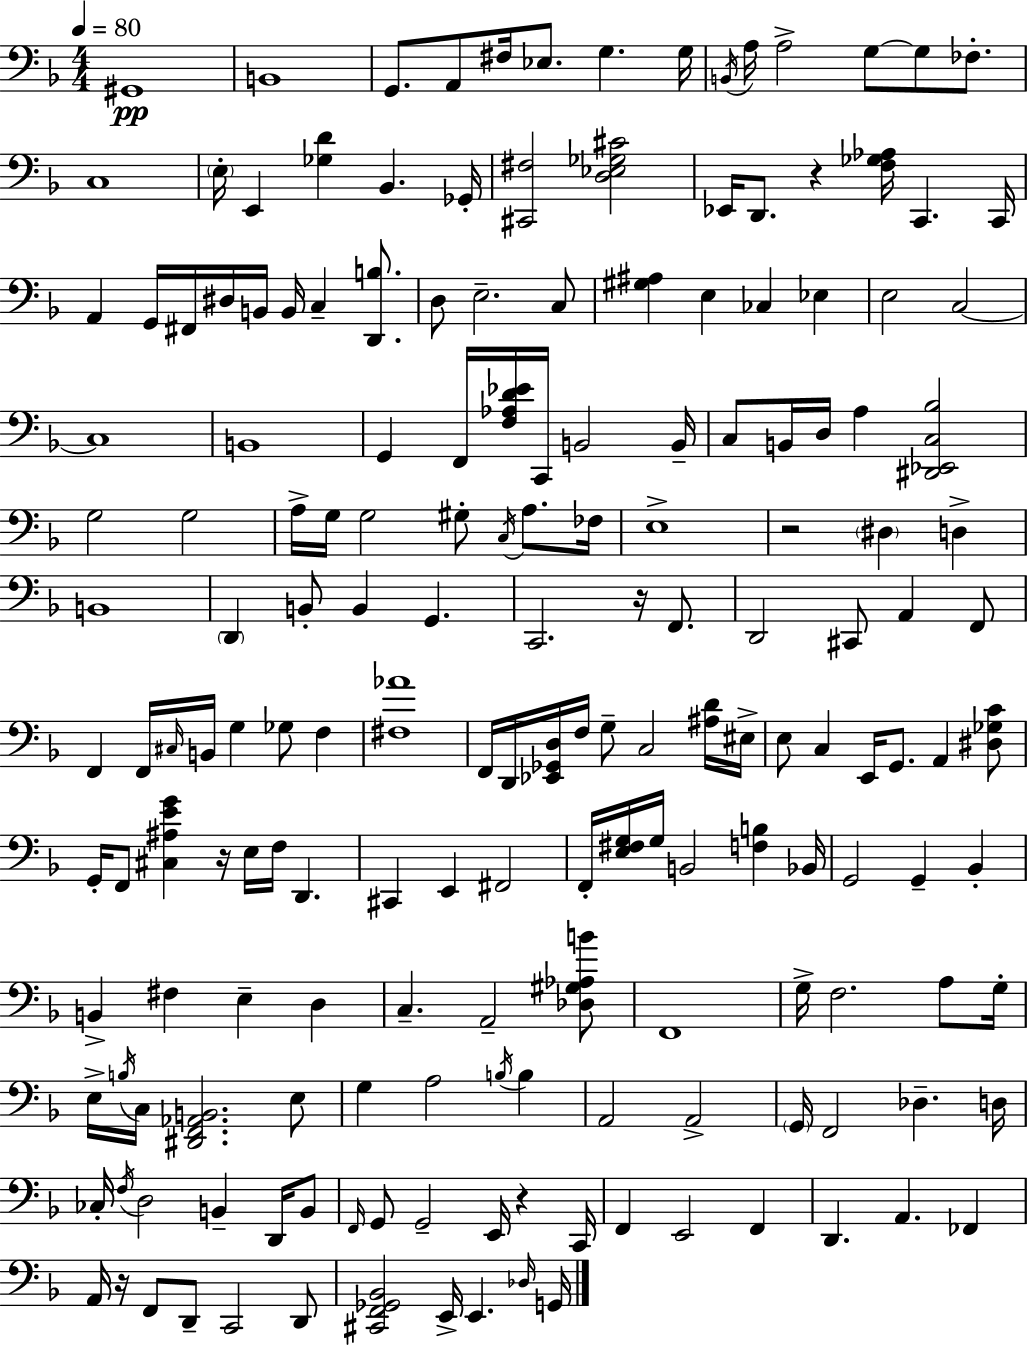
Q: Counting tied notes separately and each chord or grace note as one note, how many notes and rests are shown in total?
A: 180